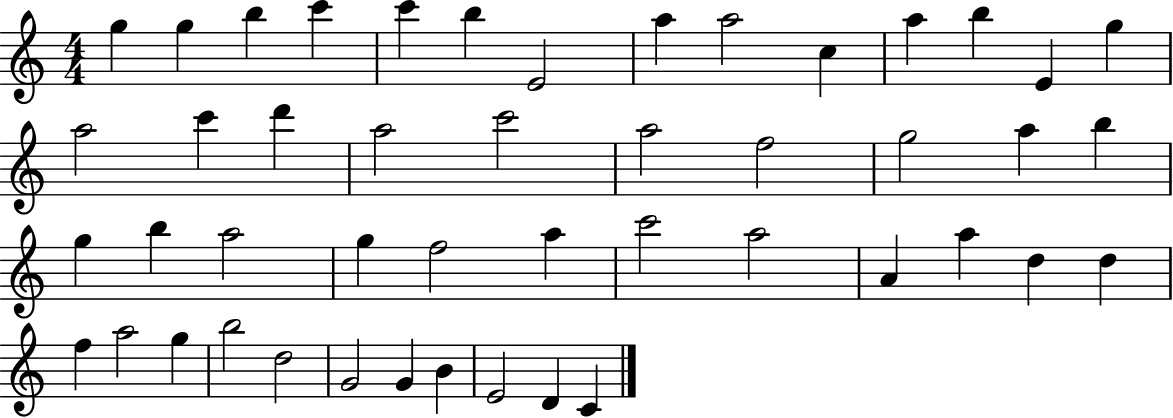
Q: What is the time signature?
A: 4/4